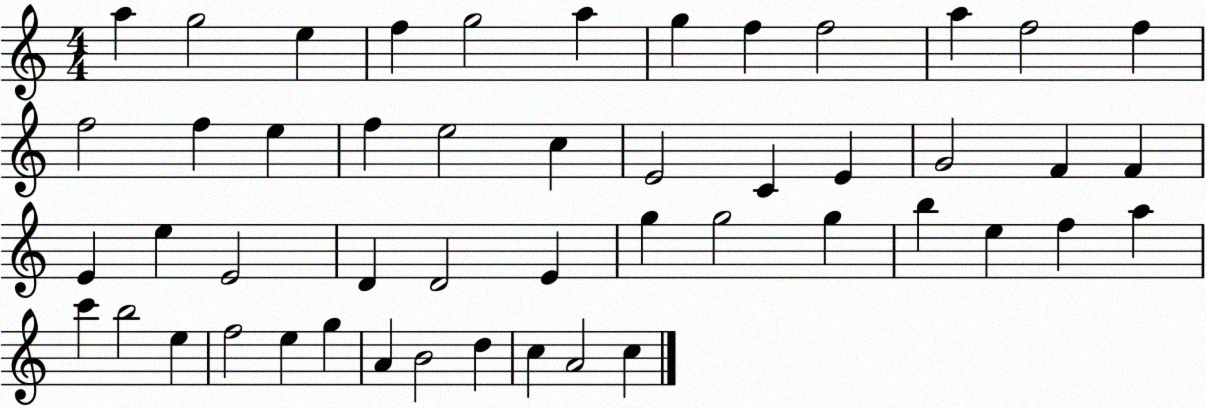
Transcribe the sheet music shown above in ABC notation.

X:1
T:
M:4/4
L:1/8
K:C
a2 g4 e2 | f2 g4 a2 | g2 f2 f4 | a2 f4 f2 |
f4 f2 e2 | f2 e4 c2 | E4 C2 E2 | G4 F2 F2 |
E2 e2 E4 | D2 D4 E2 | g2 g4 g2 | b2 e2 f2 a2 |
c'2 b4 e2 | f4 e2 g2 | A2 B4 d2 | c2 A4 c2 |]